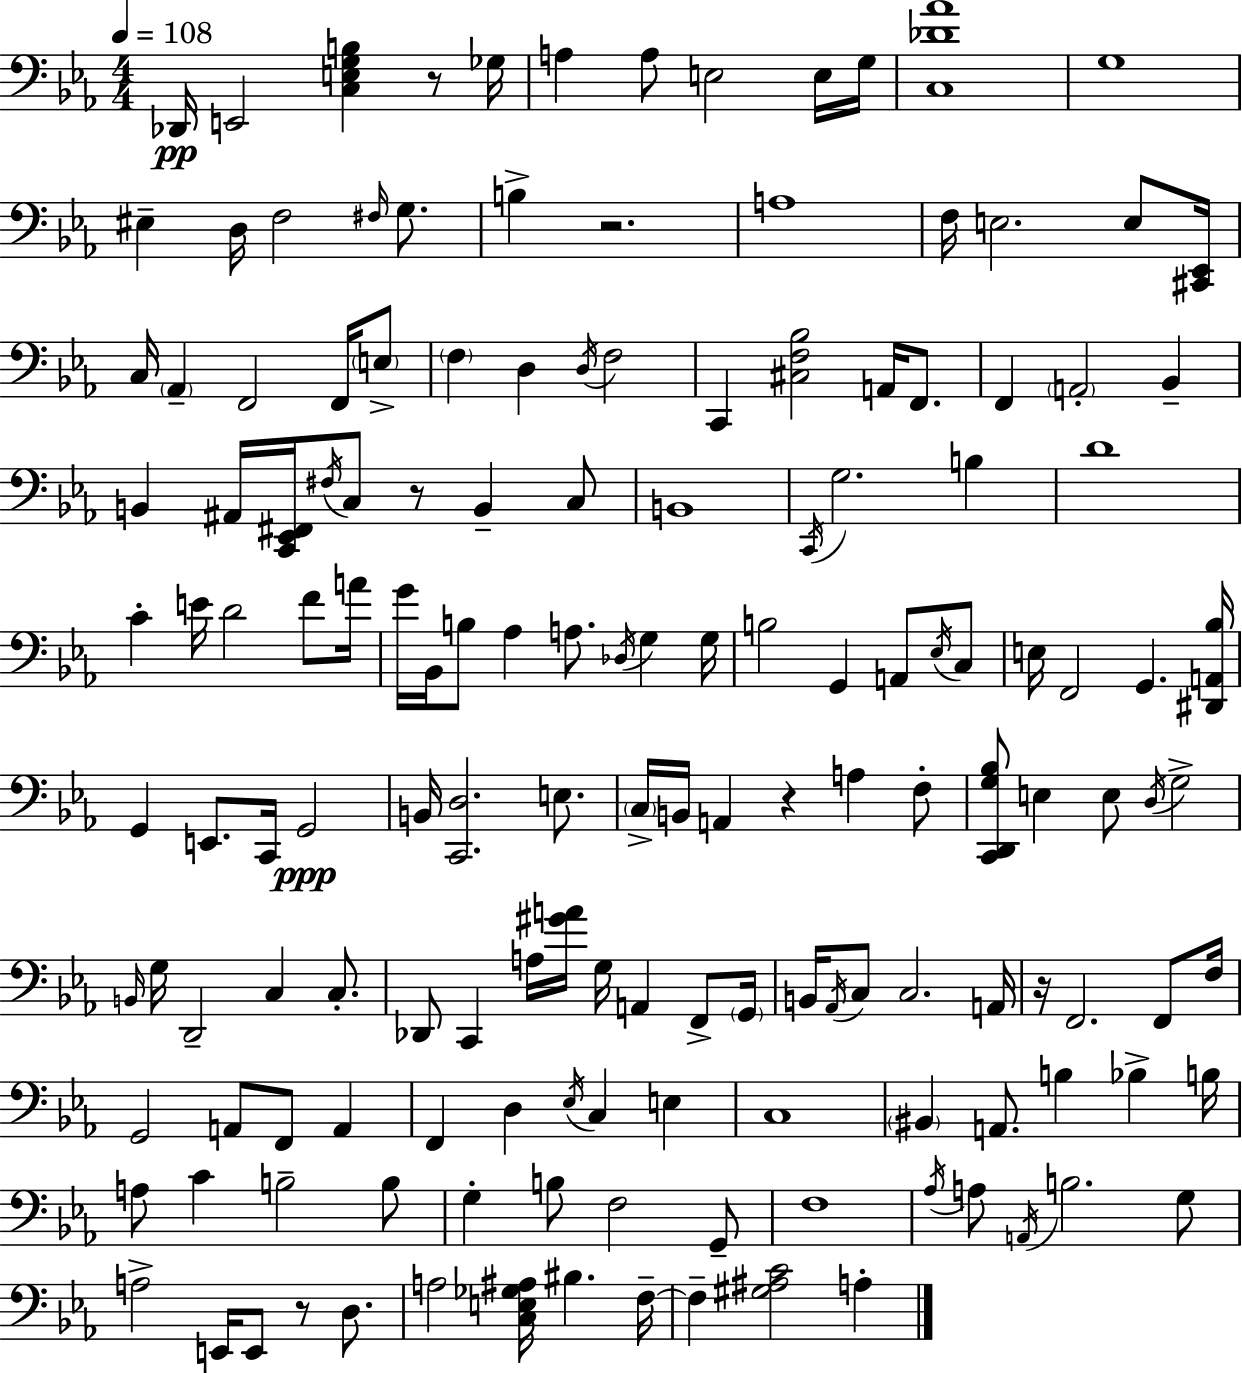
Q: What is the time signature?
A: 4/4